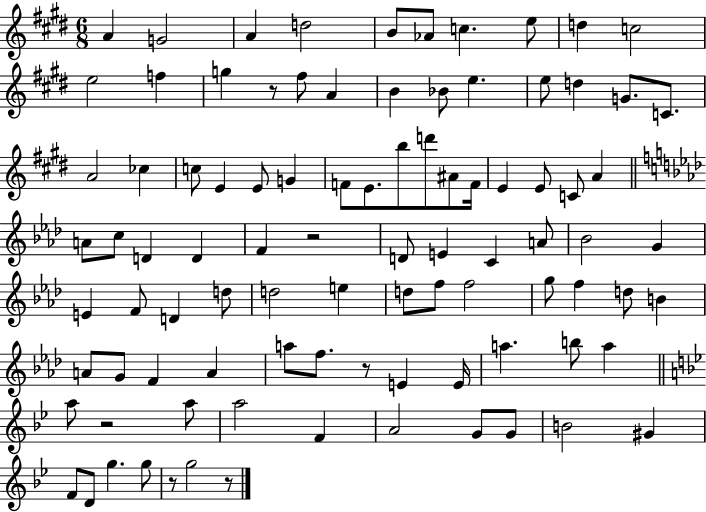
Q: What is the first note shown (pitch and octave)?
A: A4